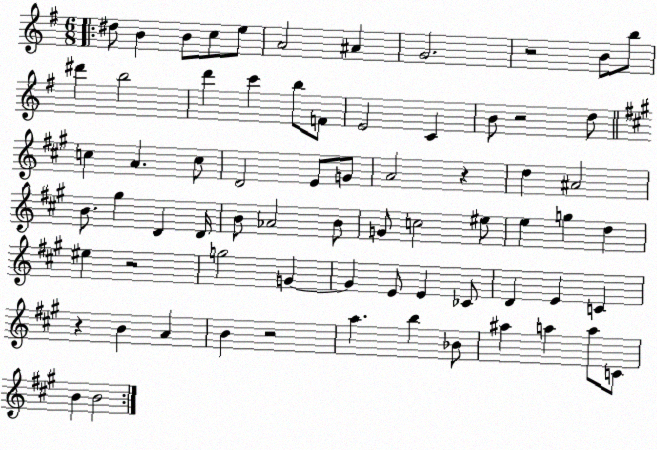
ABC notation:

X:1
T:
M:6/8
L:1/8
K:G
|: ^d B2 B c e | A4 ^A2 | G6 | z4 B b |
^d'2 b4 | d'2 c'2 b =F | E4 C2 | B z4 d ||
K:A
=c2 A3 =c | D4 E =G | A4 z2 | d2 ^A4 |
B3/2 g2 D2 D/2 | B _A4 B | =G =c4 ^e | e2 =g2 d2 |
^e2 z4 | =g4 =G2- | =G2 E E2 _C | D2 E2 =C2 |
z2 B2 A2 | B2 z4 | a3 b2 _B | ^a2 =a2 =a =C |
B2 B4 :|